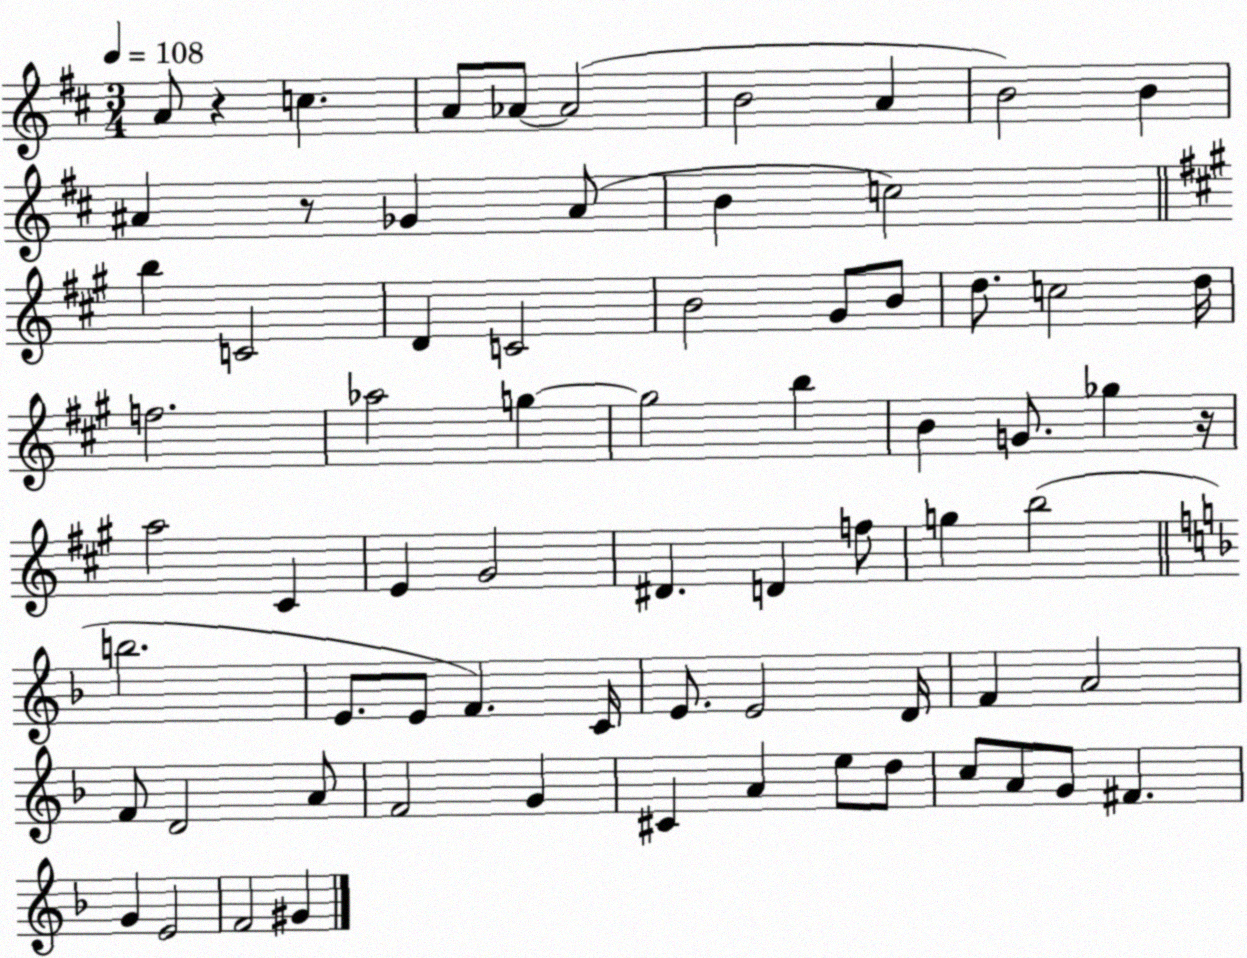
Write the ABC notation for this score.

X:1
T:
M:3/4
L:1/8
Q:1/4=108
K:D
A z2 =c3 | A _A- (_A4 | B4 A2 | B4) B2 |
^A2 z _G2 (^A | B2 =c4) ||
K:A
b2 =C4 | D2 =C4 | B4 G B | d3/2 =c4 d/2 |
=f6 | _a4 =g2- | =g4 b2 | B2 =G3/2 _g2 z/2 |
a4 C2 | E2 G4 | ^D3 =D2 =f | =g2 (b4 ||
K:F
=b6 | E3/2 E F3) C/2 | E3/2 E4 D/2 | F2 A4 |
F D4 A | F4 G2 | ^C2 A2 e d | c A G ^F3 |
G2 E4 | F4 ^G2 |]